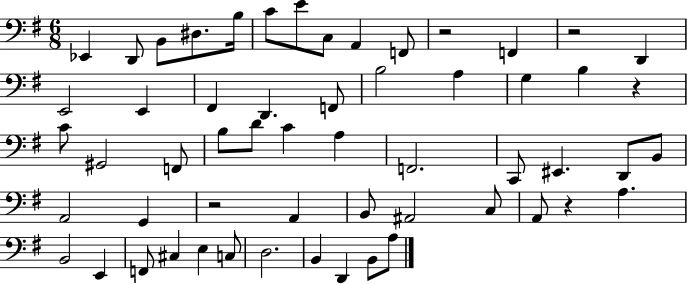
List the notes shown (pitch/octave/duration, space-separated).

Eb2/q D2/e B2/e D#3/e. B3/s C4/e E4/e C3/e A2/q F2/e R/h F2/q R/h D2/q E2/h E2/q F#2/q D2/q. F2/e B3/h A3/q G3/q B3/q R/q C4/e G#2/h F2/e B3/e D4/e C4/q A3/q F2/h. C2/e E#2/q. D2/e B2/e A2/h G2/q R/h A2/q B2/e A#2/h C3/e A2/e R/q A3/q. B2/h E2/q F2/e C#3/q E3/q C3/e D3/h. B2/q D2/q B2/e A3/e